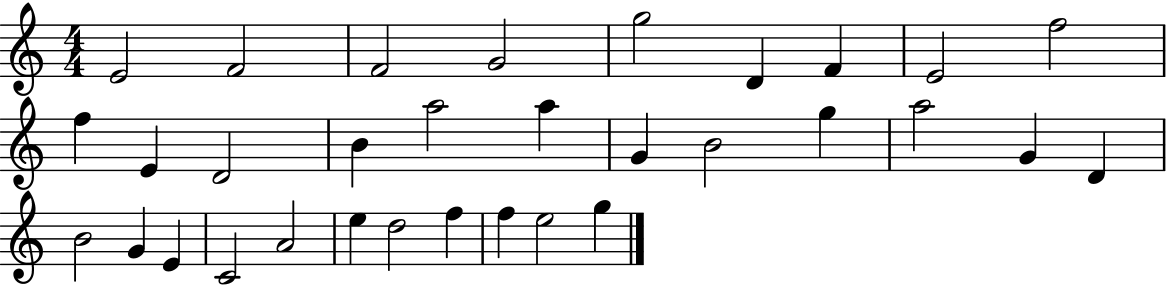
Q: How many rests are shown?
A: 0